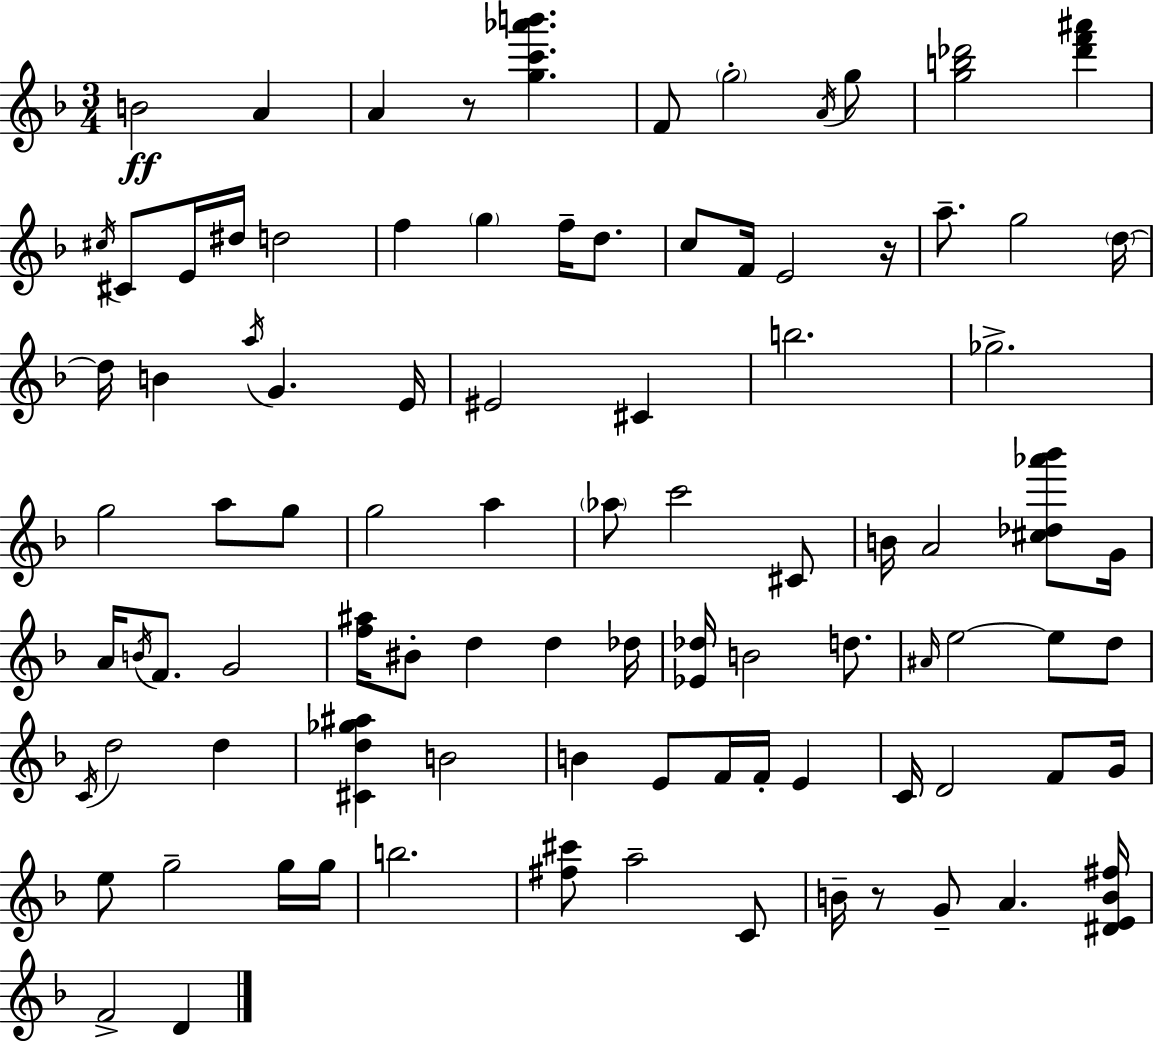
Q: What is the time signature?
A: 3/4